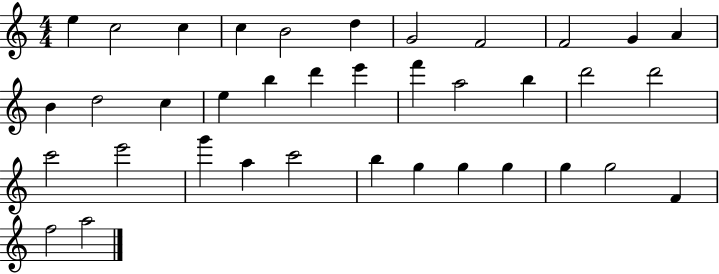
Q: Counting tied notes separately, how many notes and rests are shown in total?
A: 37